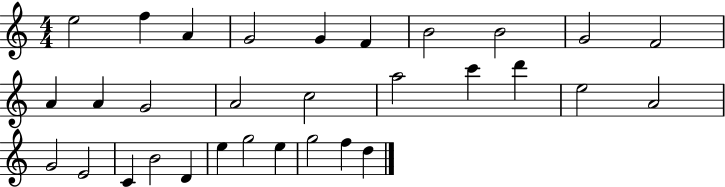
X:1
T:
M:4/4
L:1/8
K:C
e4 f2 A2 | G4 G2 F2 | B4 B4 | G4 F4 |
A2 A2 G4 | A4 c4 | a4 c'2 d'2 | e4 A4 |
G4 E4 | C2 B4 D2 | e2 g4 e2 | g4 f2 d2 |]